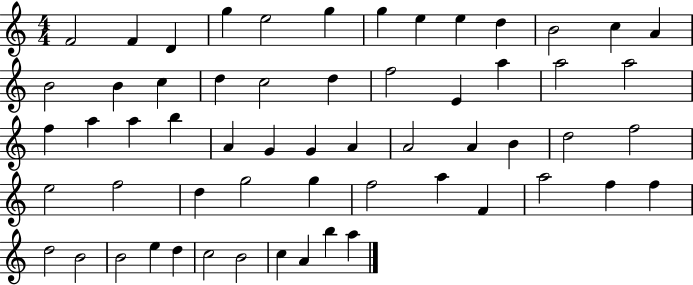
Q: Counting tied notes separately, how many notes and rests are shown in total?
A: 59